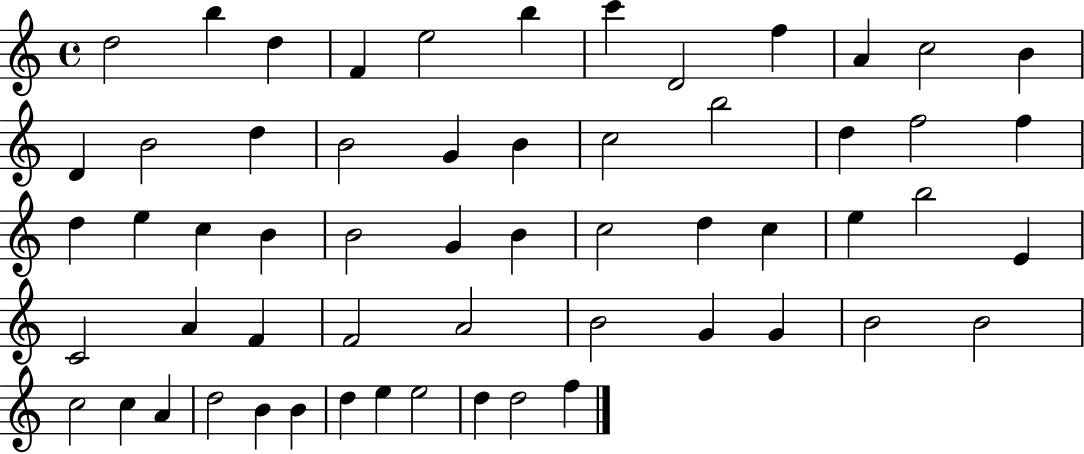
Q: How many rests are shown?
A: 0